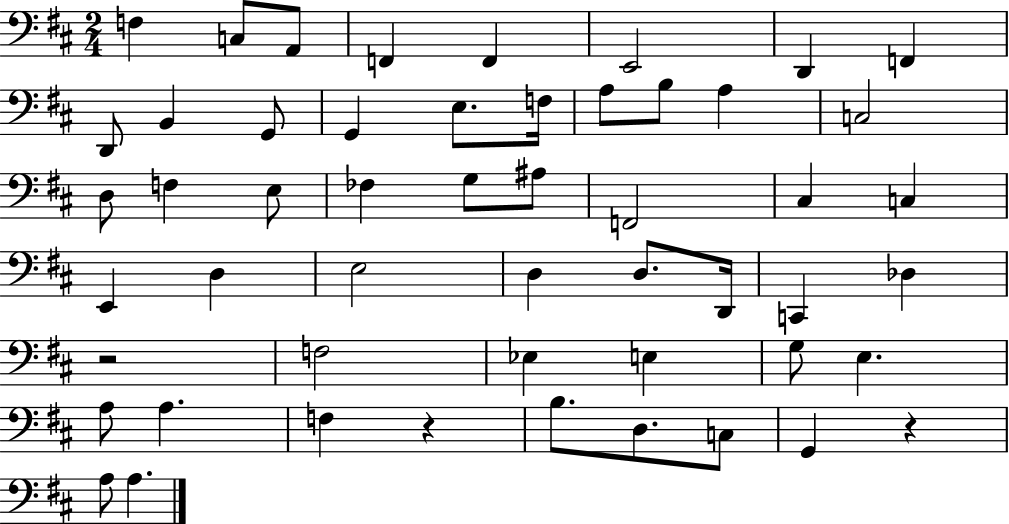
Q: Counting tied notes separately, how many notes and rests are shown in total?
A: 52